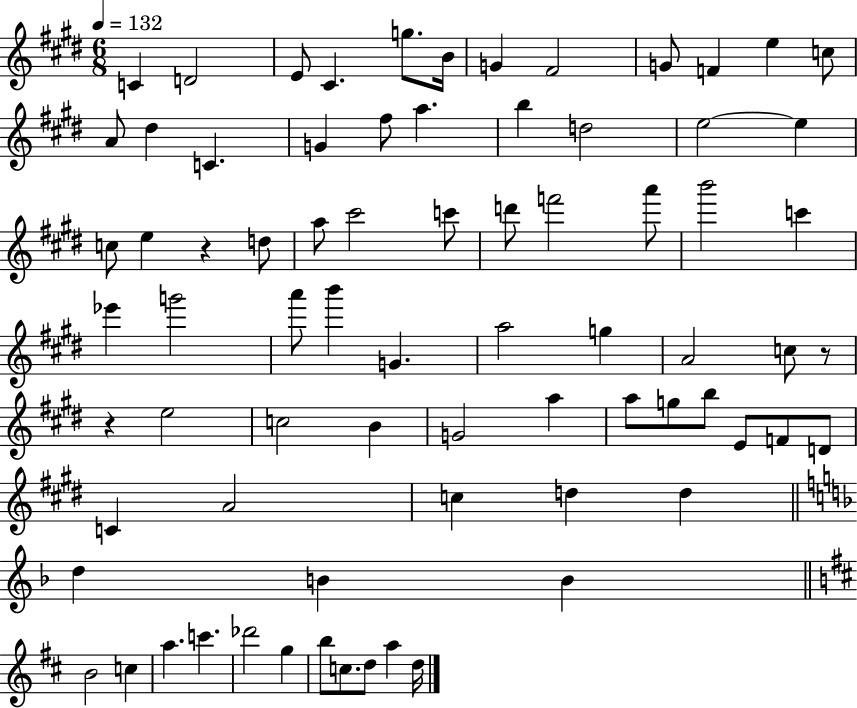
C4/q D4/h E4/e C#4/q. G5/e. B4/s G4/q F#4/h G4/e F4/q E5/q C5/e A4/e D#5/q C4/q. G4/q F#5/e A5/q. B5/q D5/h E5/h E5/q C5/e E5/q R/q D5/e A5/e C#6/h C6/e D6/e F6/h A6/e B6/h C6/q Eb6/q G6/h A6/e B6/q G4/q. A5/h G5/q A4/h C5/e R/e R/q E5/h C5/h B4/q G4/h A5/q A5/e G5/e B5/e E4/e F4/e D4/e C4/q A4/h C5/q D5/q D5/q D5/q B4/q B4/q B4/h C5/q A5/q. C6/q. Db6/h G5/q B5/e C5/e. D5/e A5/q D5/s